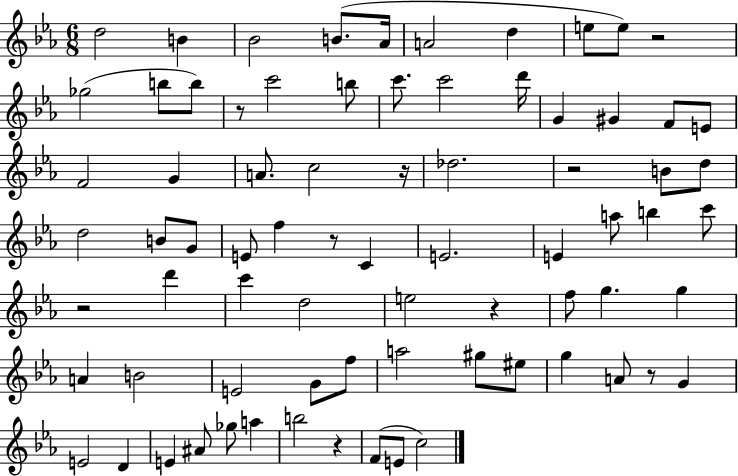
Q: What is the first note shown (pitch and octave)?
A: D5